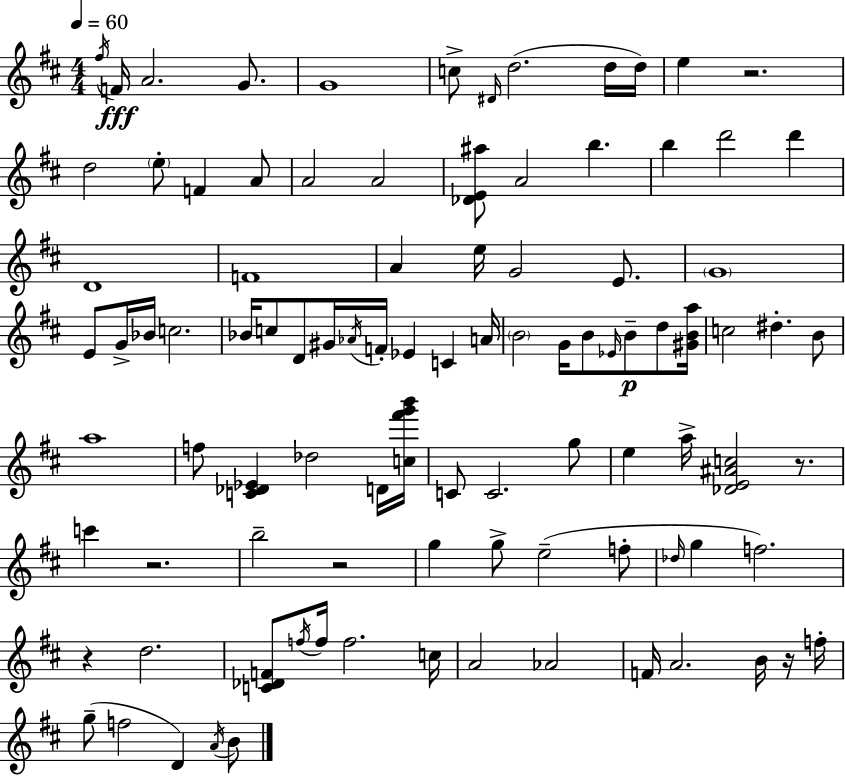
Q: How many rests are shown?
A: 6